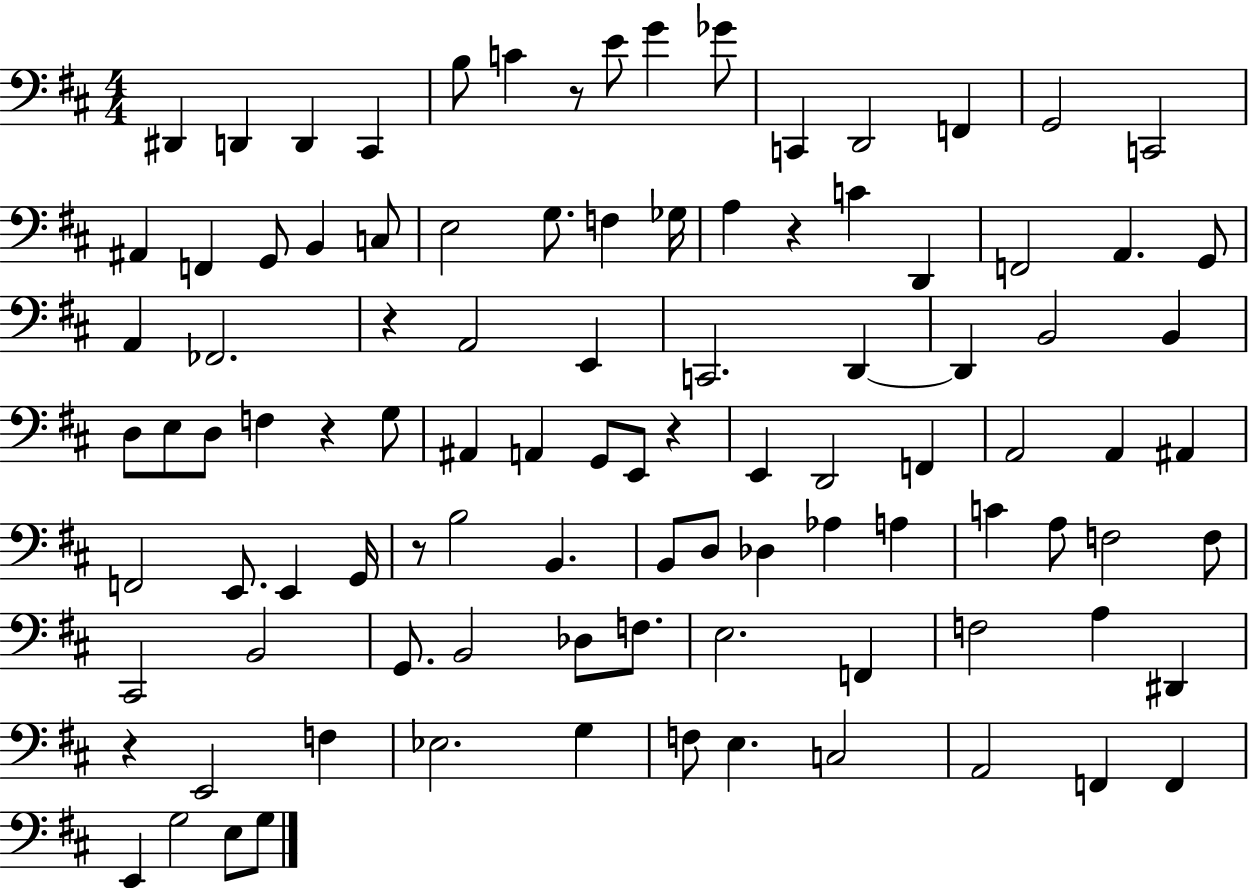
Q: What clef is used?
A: bass